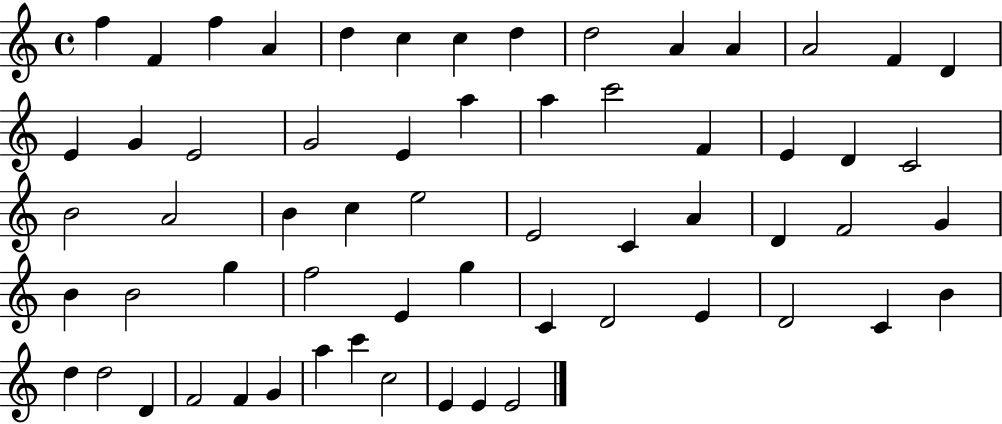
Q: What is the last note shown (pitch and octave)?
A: E4